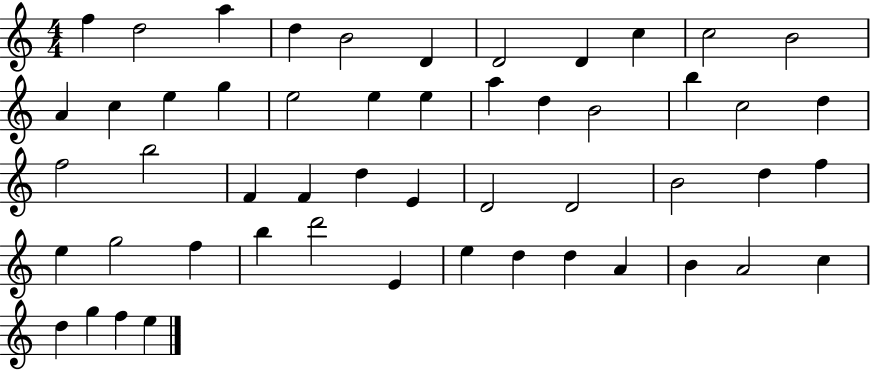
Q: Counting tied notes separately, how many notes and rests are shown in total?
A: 52